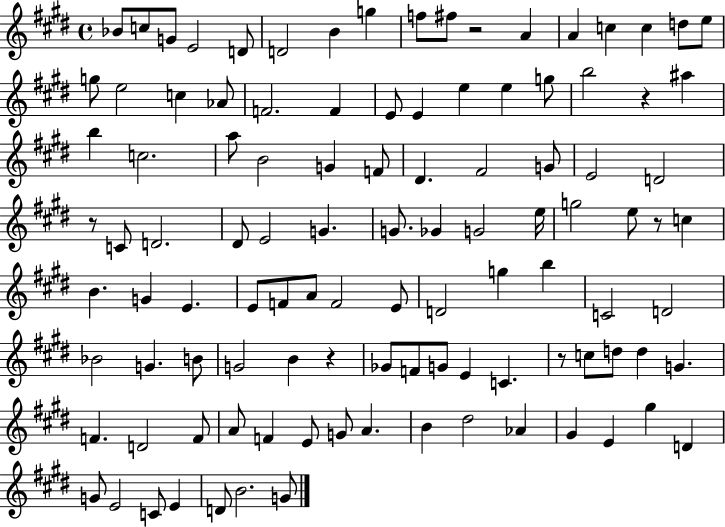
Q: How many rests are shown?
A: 6